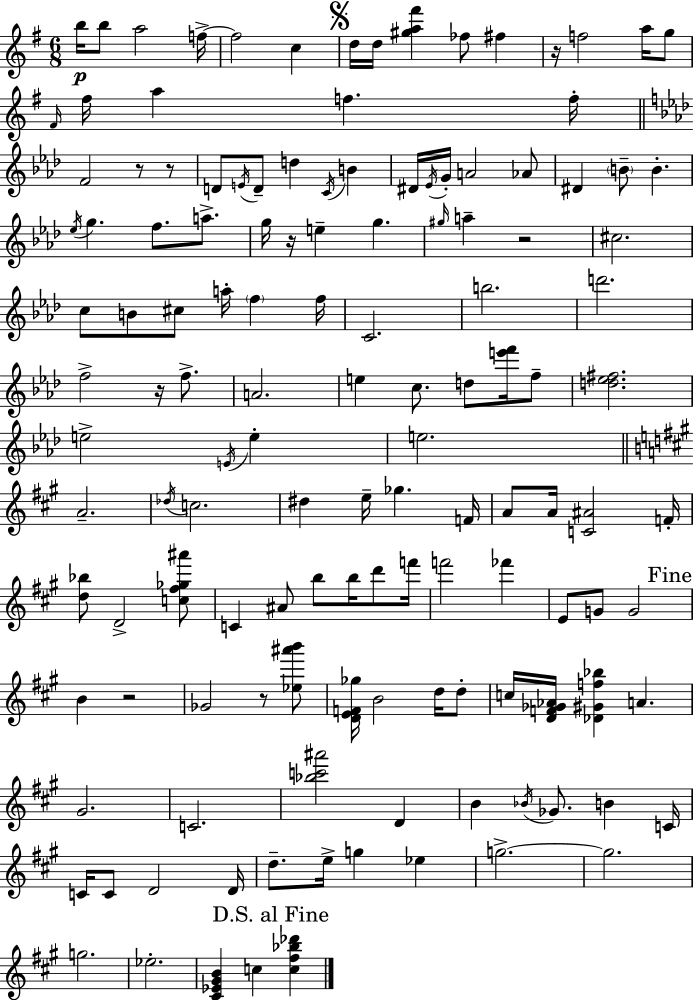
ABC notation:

X:1
T:
M:6/8
L:1/8
K:Em
!p!b/2 b a4 !accent!=f/2- | =f4 c2 !segno!| d/2 d/2 [^gaf']2 _f ^f2 | z/2 =f4 a/2 g |
{F/2} f/2 a2 =f3 .=f/2 ||
K:Ab
F4 z z | =D {/=E/2} !tenuto!=D =d2 {/C/2} =B2 | ^D/2 {/E/2} .G/2 =A4 _A | ^D2 !tenuto!=B .=B3 |
{/e/2} g3 f3/2 !accent!=a3/2 | g/2 z/2 !tenuto!=e2 g3 | {^g/2} !tenuto!=a2 z4 | ^c6 |
c =B ^c .=a/2 f2 f/2 | C6 | =b6 | =d'6 |
!accent!f4 z/2 !accent!f3/2 | =A6 | =e2 c3/2 =d [=e'f']/2 !tenuto!f | [=de^f]6 |
!accent!=e4 {/=E/2} .=e2 | =e6 ||
K:A
!tenuto!A6 | {/_d/2} =c6 | ^d2 !tenuto!e/2 _g3 =F/2 | A A/2 [=C^A]4 .=F/2 |
[d_b] !accent!D4 [=cf_g^a'] | =C2 ^A b b/2 d' =f'/2 | =f'4 _f'2 | E =G =G4 "^Fine"|
B2 z4 | _G4 z [_e^a'b'] | [DE=F_g]/2 B4 d/2 .d | =c/2 [D=F_G_A]/2 [_D^G=f_b]2 =A3 |
G6 | =C6 | [_b=c'^a']4 D2 | B2 {/_B/2} _G3/2 =B2 =C/2 |
=C/2 =C D4 D/2 | !tenuto!d3/2 !accent!e/2 =g2 _e2 | !accent!=g6- | =g6 |
=g6 | ._e6 | [C_EGB]2 =c2 [=cf_b_d']2 "^D.S. al Fine"|]